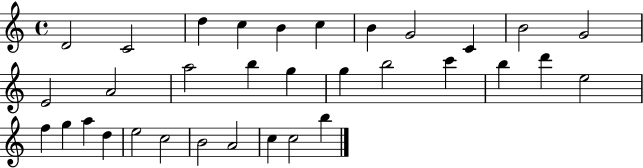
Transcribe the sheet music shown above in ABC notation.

X:1
T:
M:C
L:1/8
K:C
D4 C4 | d2 c2 B2 c2 | B2 G4 C2 | B4 G4 |
E4 A4 | a4 b2 g2 | g2 b4 c'2 | b2 d'2 e4 |
f2 g2 a2 d2 | e4 c4 | B4 A4 | c2 c4 b2 |]